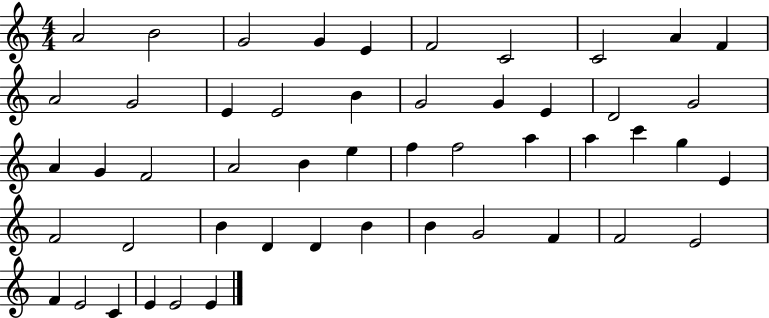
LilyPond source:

{
  \clef treble
  \numericTimeSignature
  \time 4/4
  \key c \major
  a'2 b'2 | g'2 g'4 e'4 | f'2 c'2 | c'2 a'4 f'4 | \break a'2 g'2 | e'4 e'2 b'4 | g'2 g'4 e'4 | d'2 g'2 | \break a'4 g'4 f'2 | a'2 b'4 e''4 | f''4 f''2 a''4 | a''4 c'''4 g''4 e'4 | \break f'2 d'2 | b'4 d'4 d'4 b'4 | b'4 g'2 f'4 | f'2 e'2 | \break f'4 e'2 c'4 | e'4 e'2 e'4 | \bar "|."
}